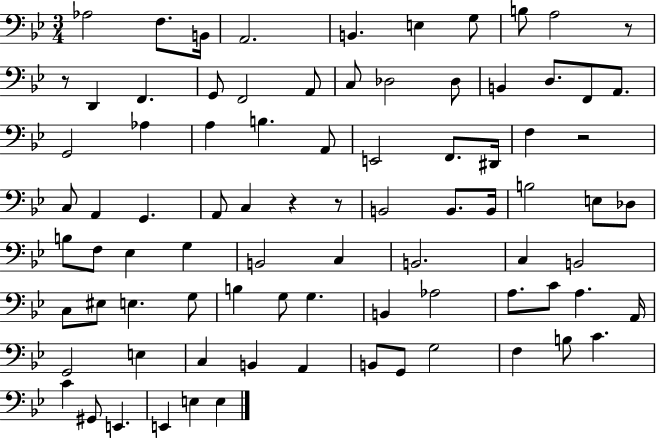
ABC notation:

X:1
T:
M:3/4
L:1/8
K:Bb clef=bass
_A,4 F,3/2 =B,,/2 | A,,6 | =B,,3 =E,2 G, | =B, A,4 z |
z D,,2 F,,3 | G,, F,,4 A,, | C, _D,4 _D, | =B,,2 D,3/2 F,, A,,3/2 |
G,,4 _A,2 | A,2 =B,3 A,, | =E,,4 F,,3/2 ^D,,/2 | F,2 z4 |
C, A,,2 G,,3 | A,, C,2 z2 z | =B,,4 =B,,3/2 =B,,/2 | =B,4 =E, _D, |
=B, F, E,2 G,2 | =B,,4 C,2 | =B,,6 | C,2 =B,,4 |
C, ^E, =E,3 G, | =B,2 G, G,3 | =B,,2 _A,4 | A,3/2 C A,3 A,,/2 |
G,,4 =E,2 | C,2 =B,,2 A,,2 | =B,, G,, G,4 | F,2 =B, C3 |
C2 ^G,, =E,,3 | =E,,2 =E,2 =E,2 |]